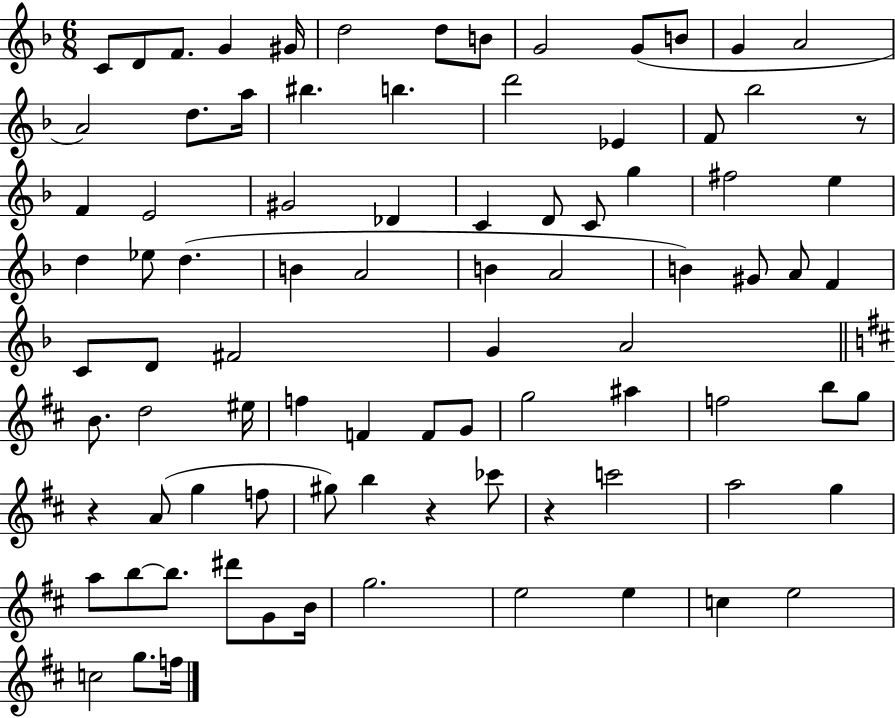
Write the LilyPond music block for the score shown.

{
  \clef treble
  \numericTimeSignature
  \time 6/8
  \key f \major
  c'8 d'8 f'8. g'4 gis'16 | d''2 d''8 b'8 | g'2 g'8( b'8 | g'4 a'2 | \break a'2) d''8. a''16 | bis''4. b''4. | d'''2 ees'4 | f'8 bes''2 r8 | \break f'4 e'2 | gis'2 des'4 | c'4 d'8 c'8 g''4 | fis''2 e''4 | \break d''4 ees''8 d''4.( | b'4 a'2 | b'4 a'2 | b'4) gis'8 a'8 f'4 | \break c'8 d'8 fis'2 | g'4 a'2 | \bar "||" \break \key b \minor b'8. d''2 eis''16 | f''4 f'4 f'8 g'8 | g''2 ais''4 | f''2 b''8 g''8 | \break r4 a'8( g''4 f''8 | gis''8) b''4 r4 ces'''8 | r4 c'''2 | a''2 g''4 | \break a''8 b''8~ b''8. dis'''8 g'8 b'16 | g''2. | e''2 e''4 | c''4 e''2 | \break c''2 g''8. f''16 | \bar "|."
}